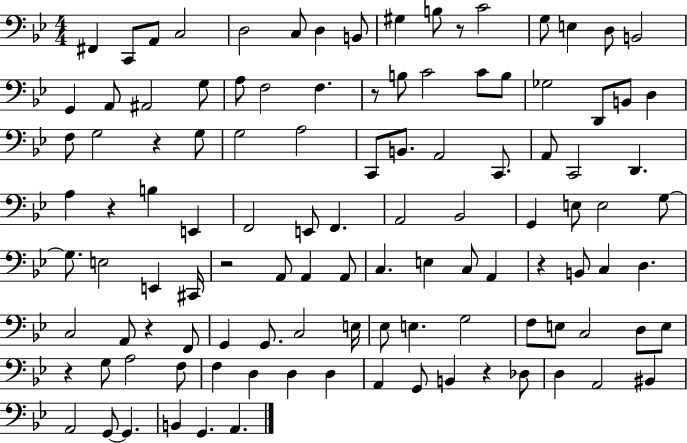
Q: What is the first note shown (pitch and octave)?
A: F#2